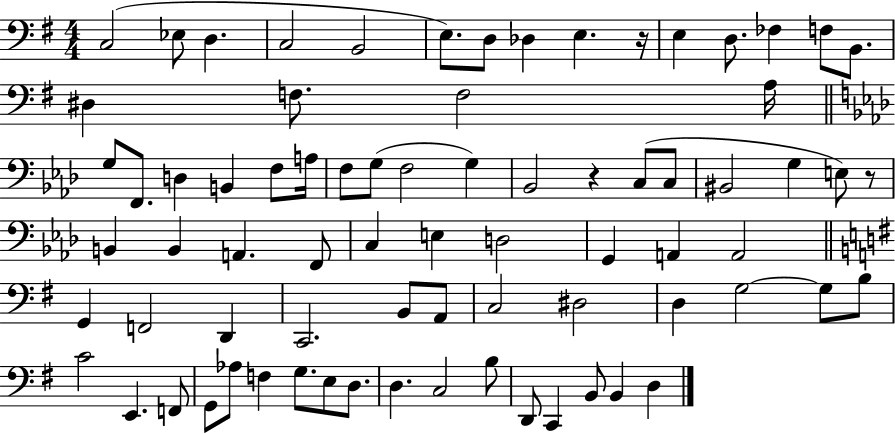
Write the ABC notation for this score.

X:1
T:
M:4/4
L:1/8
K:G clef=bass
(C,4 _E, D,3 | C,4 B,,4 | E,3/2) D, _D,2 E,3 z/2 | E,2 D,3/2 _F,2 =F, B,,3/2 |
^D,2 =F,3/2 =F,4 A,/2 ||
K:Ab clef=bass
G, F,,3/2 =D,2 =B,,2 F, =A,/2 | F, (G, F,4 G,2) | B,,4 z2 (C, C, | ^B,,4 G,2 =E,) z |
=B,,2 =B,,2 =A,,3 F,, | C,2 =E,2 =D,4 | G,,2 =A,,2 =A,,4 ||
K:G clef=bass
G,,2 =F,,4 D,,2 | C,,6 B,, A,, | C,4 ^D,4 | D,2 G,4- G, B, |
C4 E,,3 =F,, | G,, _A, =F,2 G,3/2 E, D,3/2 | D,3 C,4 B, | D,, C,,2 B,, B,,2 D,2 |]